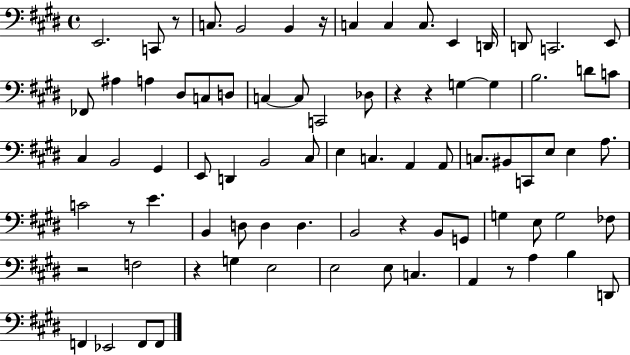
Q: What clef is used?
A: bass